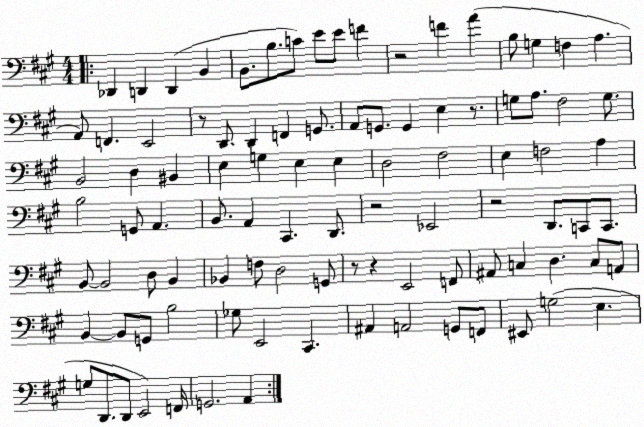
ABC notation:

X:1
T:
M:4/4
L:1/8
K:A clef=bass
|: _D,,2 =D,,2 (=D,,2 B,,2 | B,,3/2 B,3/2 =C) E E =F2 | z4 =F2 (A2 | B, =G,2 =F,2 A,3 |
A,,) =F,,3 E,,4 | z D,,3/2 D,,2 =F,,2 =G,,3/2 | A,, =G,,3/2 =G,,2 E,2 z3/2 | =G, A,3/2 F,4 =G,3/2 |
B,,4 D,2 ^B,,2 | E,2 =G,2 E,2 E,2 | D,4 F,4 | E,2 =F,4 A,2 |
B,4 =G,, A,,3 | B,,3/2 A,,2 C,,3 D,,3/2 | z4 _E,,4 | z4 D,,3/2 =C,, =C,,3/2 |
B,,- B,,4 D, B,,2 | _B,,2 =F, D,4 =G,, | z z2 E,,4 =F,, | ^A,, =C,2 D,3 =C, =A,, |
B,,2- B,, =G,, B,4 | _G, E,,4 C,,3 | ^A,,2 =A,,4 =G,, =F,, | ^E,, (=G,4 =E,3 |
=G, D,,3/2 D,, E,,4) =F,,/2 | =G,,6 A,,2 :|